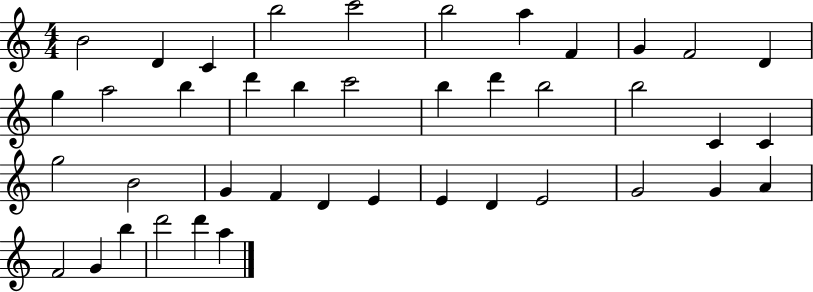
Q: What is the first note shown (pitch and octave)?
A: B4